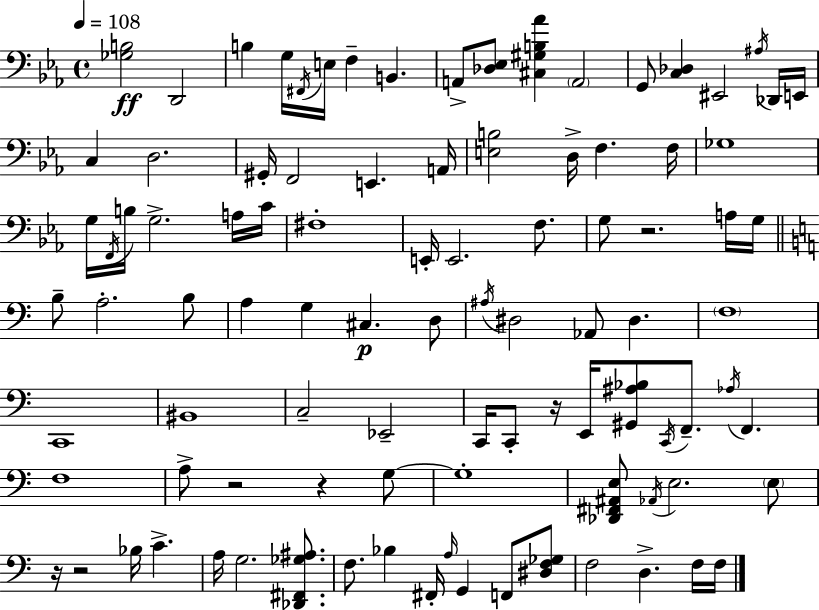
X:1
T:
M:C
L:1/8
Q:1/4=108
K:Cm clef=bass
!ff![_G,=B,]4 D,,4 | =B,2 G,/2 {/^F,,/2} =E,/2 !tenuto!=F,2 =B,,3 | !accent!=A,, [_D,E,] [^C,^G,=B,_A]2 =A,,4 | G,, [C,_D,]2 ^E,,4 {/^A,/2} _D,,/2 =E,,/2 |
C,2 D,6 | .^G,,/2 F,,4 =E,,3 =A,,/2 | [=E,=B,]4 !accent!D,/2 F,3 F,/2 | _G,8 |
G,/2 {/F,,/2} =B,/2 !accent!G,6 =A,/2 C/2 | .^F,8 | .=E,,/2 =E,,6 F,3/2 | G, z6 =A,/2 G,/2 ||
K:C clef=bass
!tenuto!B, .A,6 B, | A,2 G,2 !p!^C,3 D, | {/^A,/2} ^D,4 _A,, ^D,3 | F,8 |
C,,8 | ^B,,8 | !tenuto!C,4 !tenuto!_E,,4 | C,,/2 .C,, z/2 E,,/2 [^G,,^A,_B,] {/C,,/2} !tenuto!F,,3/2 {/_A,/2} F,,3 |
F,8 | !accent!A, z4 z2 G,- | .G,8 | [_D,,^F,,^A,,E,] {/_A,,/2} E,6 E, |
z/2 z4 _B,/2 !accent!C3 | A,/2 G,6 [_D,,^F,,_G,^A,]3/2 | F,3/2 _B,2 .^F,,/2 {A,/2} G,,2 =F,, [^D,=F,_G,] | F,4 !accent!D,3 F,/2 F,/2 |]